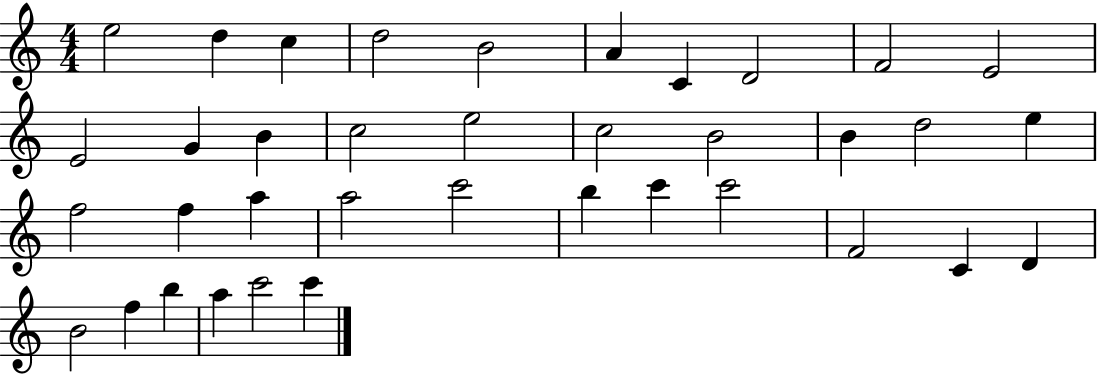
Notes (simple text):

E5/h D5/q C5/q D5/h B4/h A4/q C4/q D4/h F4/h E4/h E4/h G4/q B4/q C5/h E5/h C5/h B4/h B4/q D5/h E5/q F5/h F5/q A5/q A5/h C6/h B5/q C6/q C6/h F4/h C4/q D4/q B4/h F5/q B5/q A5/q C6/h C6/q